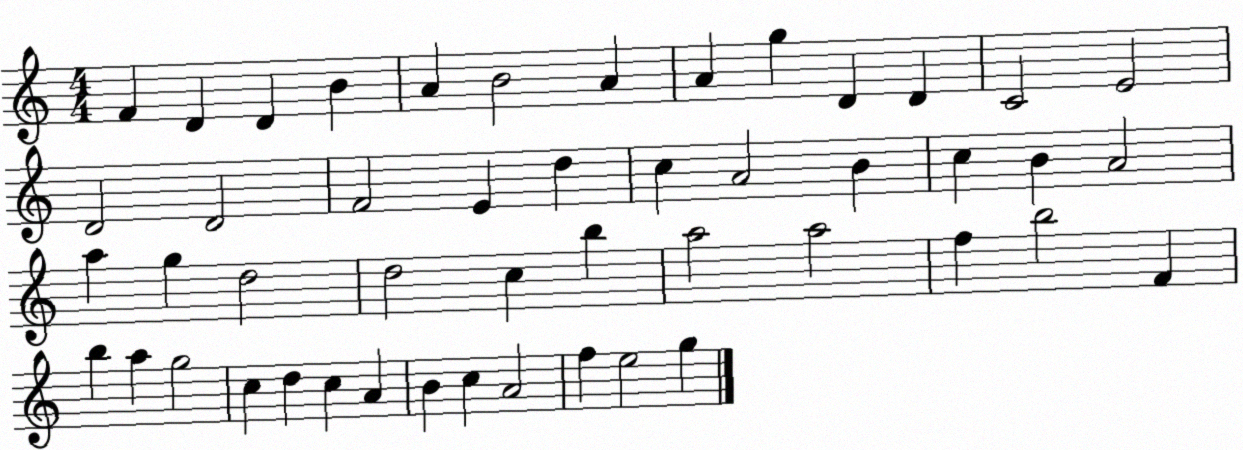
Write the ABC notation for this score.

X:1
T:
M:4/4
L:1/8
K:C
F2 D2 D2 B2 | A2 B4 A2 | A2 g2 D2 D2 | C4 E4 |
D4 D4 | F4 E2 d2 | c2 A4 B2 | c2 B2 A4 |
a2 g2 d4 | d4 c2 b2 | a4 a4 | f2 b4 F2 |
b2 a2 g4 | c2 d2 c2 A2 | B2 c2 A4 | f2 e4 g2 |]